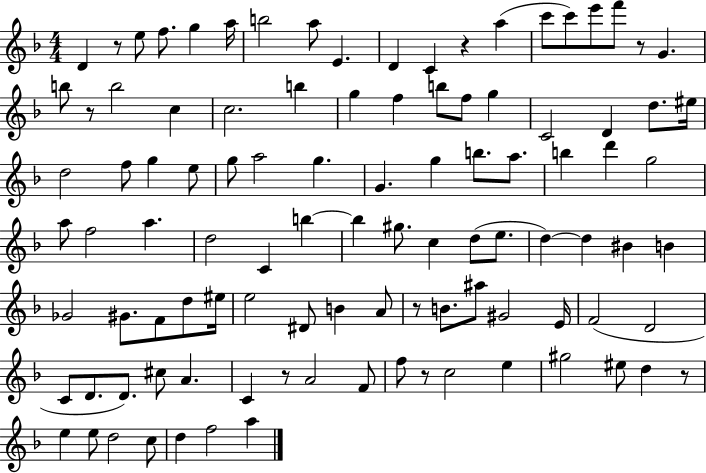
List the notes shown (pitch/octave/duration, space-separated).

D4/q R/e E5/e F5/e. G5/q A5/s B5/h A5/e E4/q. D4/q C4/q R/q A5/q C6/e C6/e E6/e F6/e R/e G4/q. B5/e R/e B5/h C5/q C5/h. B5/q G5/q F5/q B5/e F5/e G5/q C4/h D4/q D5/e. E#5/s D5/h F5/e G5/q E5/e G5/e A5/h G5/q. G4/q. G5/q B5/e. A5/e. B5/q D6/q G5/h A5/e F5/h A5/q. D5/h C4/q B5/q B5/q G#5/e. C5/q D5/e E5/e. D5/q D5/q B#4/q B4/q Gb4/h G#4/e. F4/e D5/e E#5/s E5/h D#4/e B4/q A4/e R/e B4/e. A#5/e G#4/h E4/s F4/h D4/h C4/e D4/e. D4/e. C#5/e A4/q. C4/q R/e A4/h F4/e F5/e R/e C5/h E5/q G#5/h E#5/e D5/q R/e E5/q E5/e D5/h C5/e D5/q F5/h A5/q